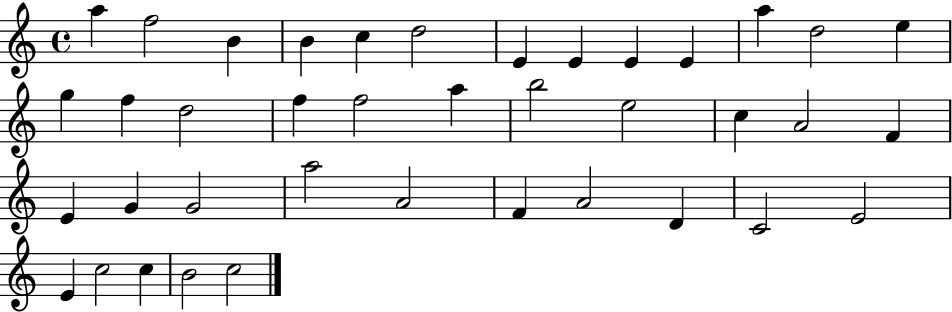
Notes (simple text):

A5/q F5/h B4/q B4/q C5/q D5/h E4/q E4/q E4/q E4/q A5/q D5/h E5/q G5/q F5/q D5/h F5/q F5/h A5/q B5/h E5/h C5/q A4/h F4/q E4/q G4/q G4/h A5/h A4/h F4/q A4/h D4/q C4/h E4/h E4/q C5/h C5/q B4/h C5/h